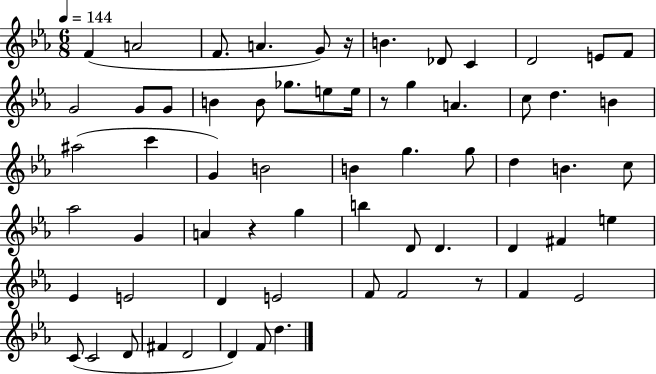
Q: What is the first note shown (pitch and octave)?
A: F4